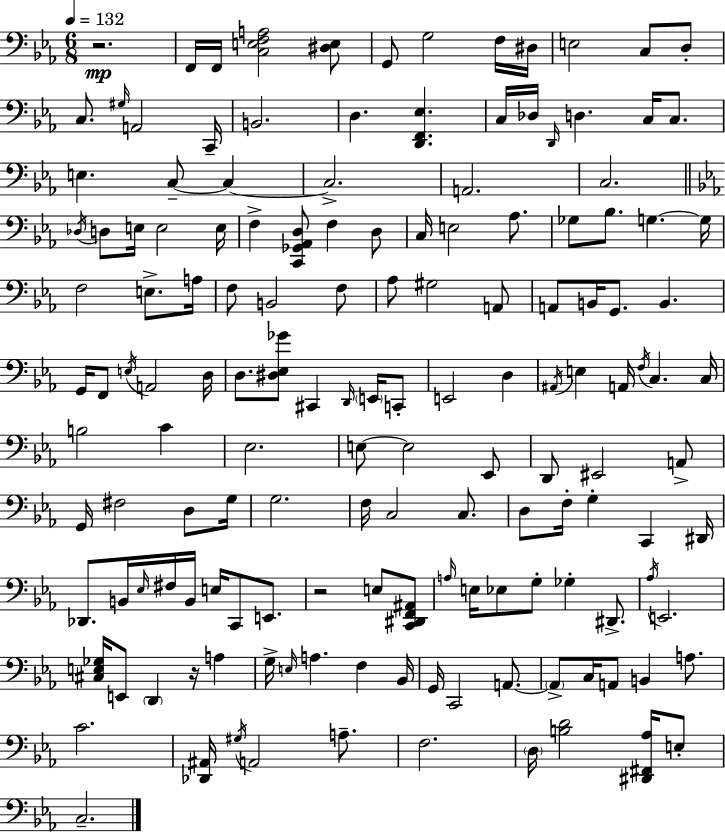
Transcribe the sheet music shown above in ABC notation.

X:1
T:
M:6/8
L:1/8
Q:1/4=132
K:Cm clef=bass
!mp!z6 | F,,/2 F,,/2 [C,=E,F,=A,]4 [^D,=E,] | G,, G,4 F,/2 ^D,/2 | =E,4 C, .D, |
C,3/2 {^G,/2} =A,,4 !tenuto!C,,/2 | =B,,6 | D,3 [D,,F,,E,]3 | C,/2 _D,/2 {=D,,/2} =D,3 C,/2 C,3/2 |
=E,3 !tenuto!C,- C,2- | !accent!C,6 | =A,,6 | C,6 ||
K:Eb clef=bass
{/_D,/2} =D, =E,/2 =E,4 =E,/2 | !accent!F,2 [C,,_G,,A,,D,] F,2 D, | C,/2 =E,4 A,3/2 | _G, B,3/2 =G,3- =G,/2 |
F,4 !accent!=E,3/2 =A,/2 | F, =B,,4 F, | A, ^G,4 =A,, | =A,, =B,,/2 G,,3/2 =B,,3 |
G,,/2 F,, {/=E,/2} =A,,4 D,/2 | D,3/2 [^D,E,_G] ^C,,2 {=D,,/2} =E,,/2 .=C,, | =E,,4 D,2 | {/^A,,/2} =E,2 =A,,/2 {/F,/2} C,3 C,/2 |
=B,4 C2 | E,6 | =E,- =E,4 _E,, | D,, ^E,,4 !accent!=A,, |
G,,/2 ^F,4 D, G,/2 | G,6 | F,/2 C,4 C,3/2 | D, .F,/2 .G,2 C,,2 ^D,,/2 |
_D,,3/2 =B,,/2 {E,/2} ^F,/2 =B,,/2 =E,/2 C,, =E,,3/2 | z4 =E, [C,,^D,,F,,^A,,] | {=A,/2} =E,/2 _E, .G, ._G,2 !accent!^D,,3/2 | {/A,/2} =E,,6 |
[^C,=E,_G,]/2 =E,, D,,2 z/2 =A,2 | !accent!G,/2 {=E,/2} =A,3 F,2 B,,/2 | G,,/2 C,,4 =A,,3/2- | !accent!=A,, C,/2 =A,, =B,,2 =A,3/2 |
C6 | [_D,,^A,,]/2 {/^G,/2} =A,,4 !tenuto!=A,3/2 | F,6 | D,/2 [=B,D]4 [^D,,^F,,A,]/2 .=E, |
!tenuto!C,6 |]